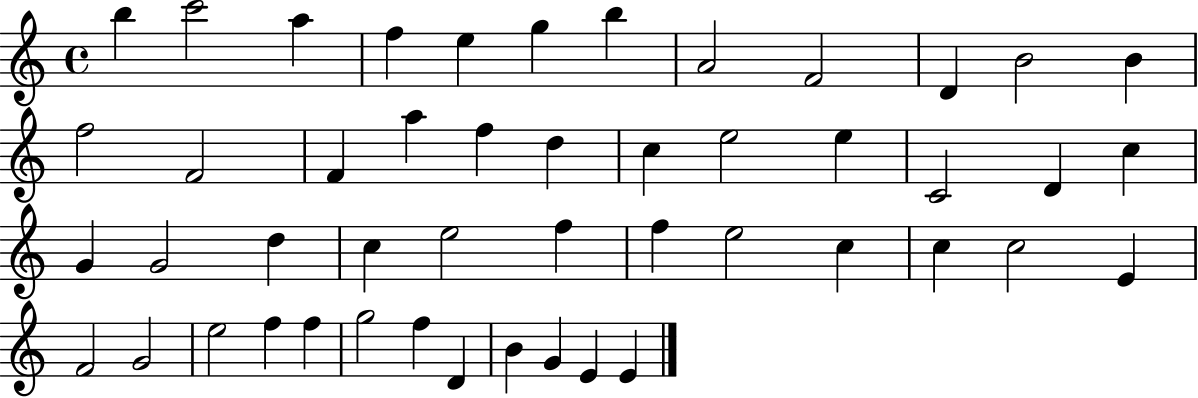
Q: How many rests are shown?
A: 0